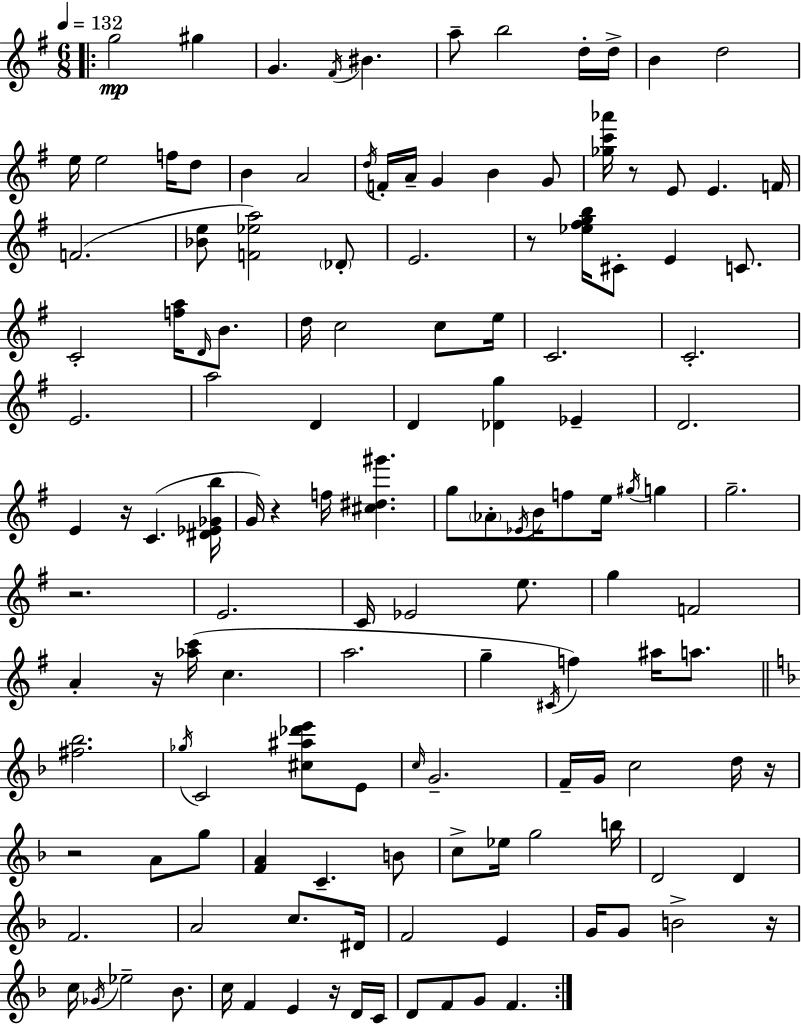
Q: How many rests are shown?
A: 10